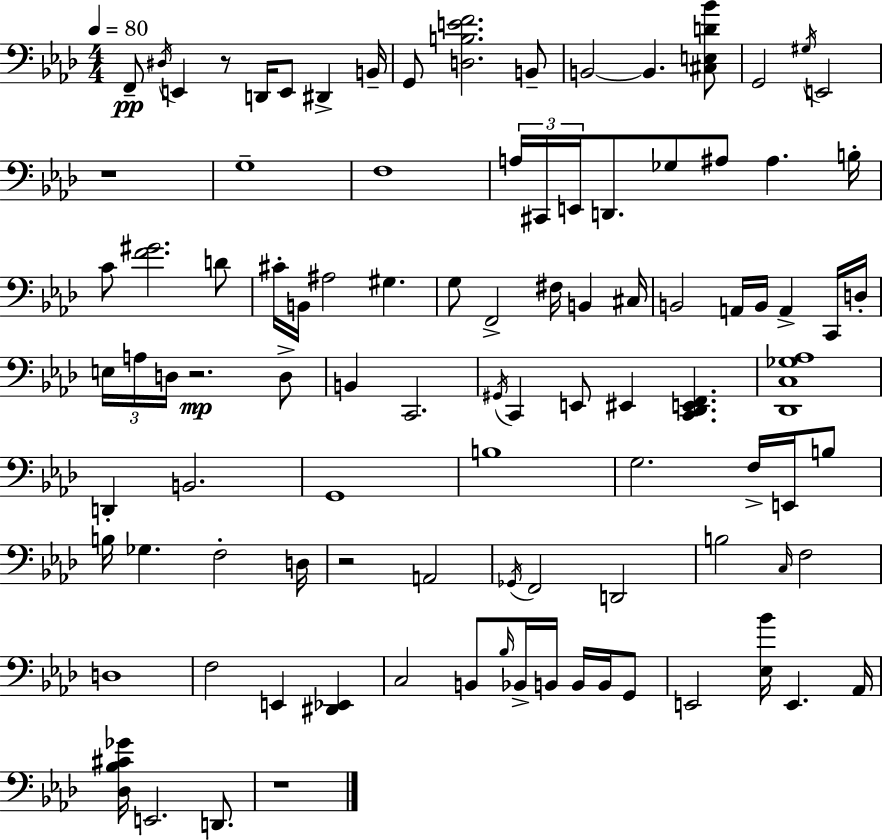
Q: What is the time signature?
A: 4/4